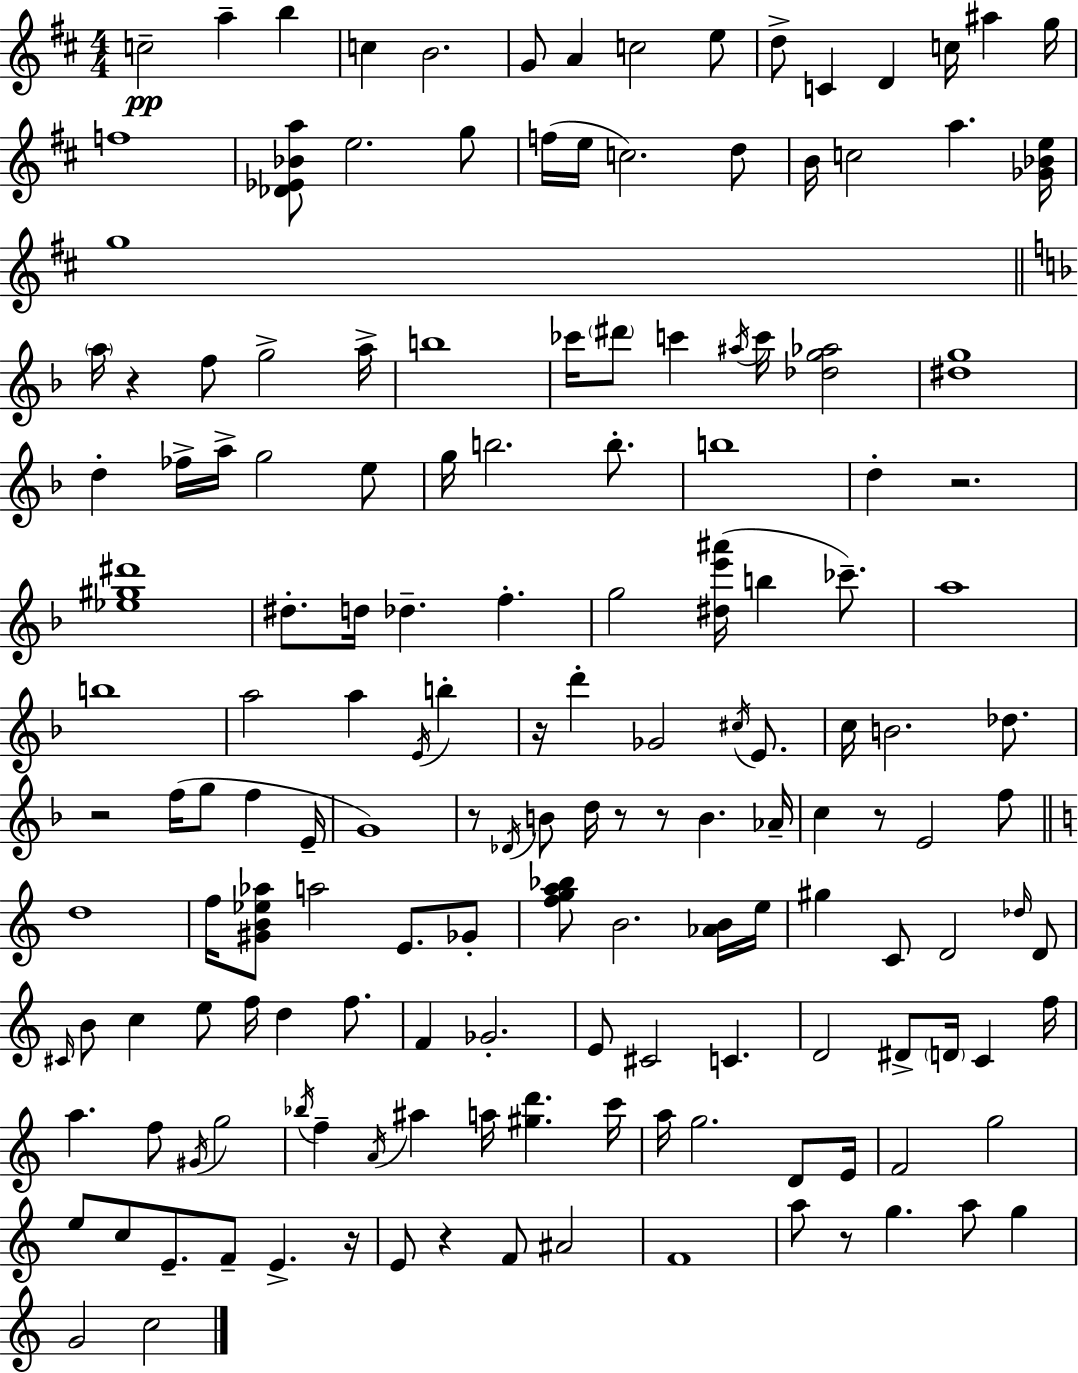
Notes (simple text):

C5/h A5/q B5/q C5/q B4/h. G4/e A4/q C5/h E5/e D5/e C4/q D4/q C5/s A#5/q G5/s F5/w [Db4,Eb4,Bb4,A5]/e E5/h. G5/e F5/s E5/s C5/h. D5/e B4/s C5/h A5/q. [Gb4,Bb4,E5]/s G5/w A5/s R/q F5/e G5/h A5/s B5/w Cb6/s D#6/e C6/q {A#5/s} C6/s [Db5,G5,Ab5]/h [D#5,G5]/w D5/q Fb5/s A5/s G5/h E5/e G5/s B5/h. B5/e. B5/w D5/q R/h. [Eb5,G#5,D#6]/w D#5/e. D5/s Db5/q. F5/q. G5/h [D#5,E6,A#6]/s B5/q Cb6/e. A5/w B5/w A5/h A5/q {E4/s} B5/q R/s D6/q Gb4/h {C#5/s} E4/e. C5/s B4/h. Db5/e. R/h F5/s G5/e F5/q E4/s G4/w R/e {Db4/s} B4/e D5/s R/e R/e B4/q. Ab4/s C5/q R/e E4/h F5/e D5/w F5/s [G#4,B4,Eb5,Ab5]/e A5/h E4/e. Gb4/e [F5,G5,A5,Bb5]/e B4/h. [Ab4,B4]/s E5/s G#5/q C4/e D4/h {Db5/s} D4/e {C#4/s} B4/e C5/q E5/e F5/s D5/q F5/e. F4/q Gb4/h. E4/e C#4/h C4/q. D4/h D#4/e D4/s C4/q F5/s A5/q. F5/e {G#4/s} G5/h {Bb5/s} F5/q {A4/s} A#5/q A5/s [G#5,D6]/q. C6/s A5/s G5/h. D4/e E4/s F4/h G5/h E5/e C5/e E4/e. F4/e E4/q. R/s E4/e R/q F4/e A#4/h F4/w A5/e R/e G5/q. A5/e G5/q G4/h C5/h